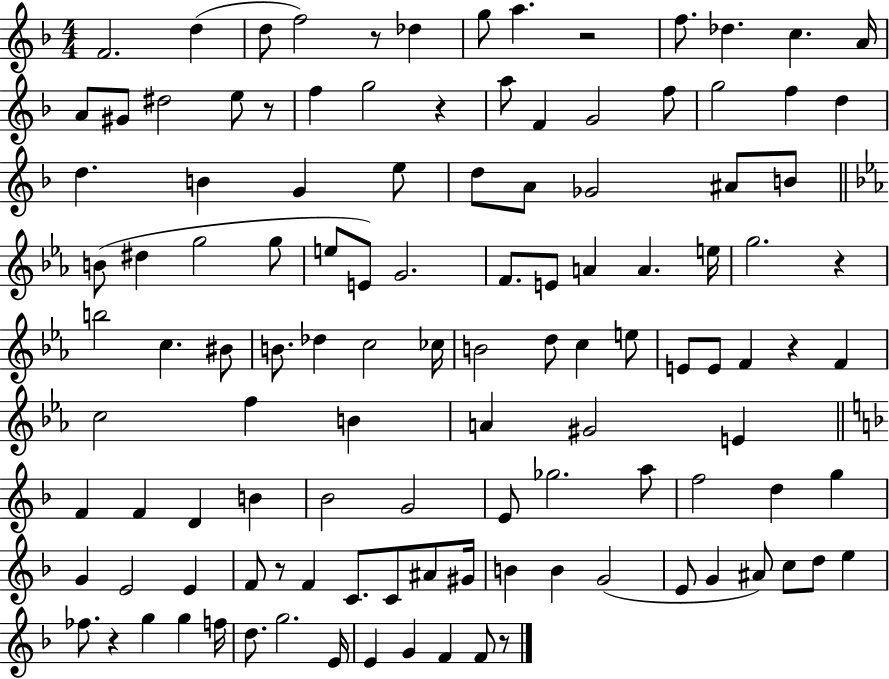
F4/h. D5/q D5/e F5/h R/e Db5/q G5/e A5/q. R/h F5/e. Db5/q. C5/q. A4/s A4/e G#4/e D#5/h E5/e R/e F5/q G5/h R/q A5/e F4/q G4/h F5/e G5/h F5/q D5/q D5/q. B4/q G4/q E5/e D5/e A4/e Gb4/h A#4/e B4/e B4/e D#5/q G5/h G5/e E5/e E4/e G4/h. F4/e. E4/e A4/q A4/q. E5/s G5/h. R/q B5/h C5/q. B#4/e B4/e. Db5/q C5/h Cb5/s B4/h D5/e C5/q E5/e E4/e E4/e F4/q R/q F4/q C5/h F5/q B4/q A4/q G#4/h E4/q F4/q F4/q D4/q B4/q Bb4/h G4/h E4/e Gb5/h. A5/e F5/h D5/q G5/q G4/q E4/h E4/q F4/e R/e F4/q C4/e. C4/e A#4/e G#4/s B4/q B4/q G4/h E4/e G4/q A#4/e C5/e D5/e E5/q Fb5/e. R/q G5/q G5/q F5/s D5/e. G5/h. E4/s E4/q G4/q F4/q F4/e R/e